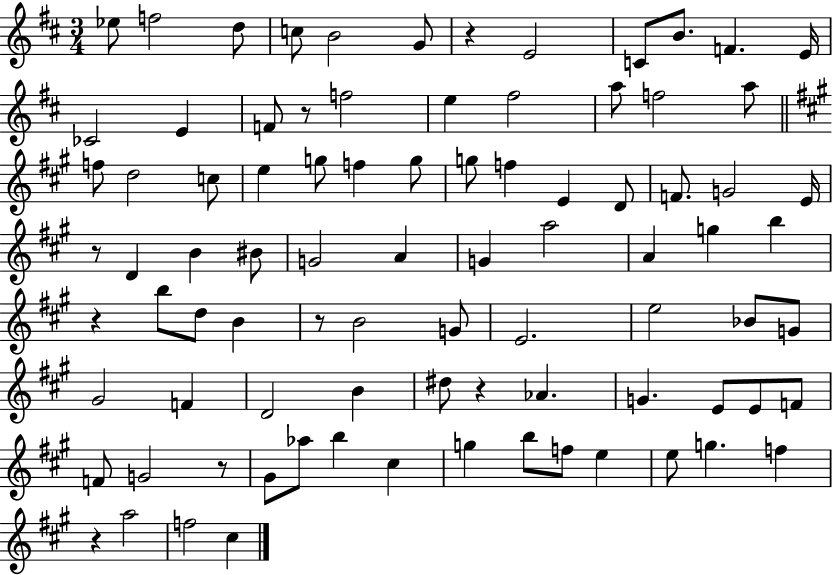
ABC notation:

X:1
T:
M:3/4
L:1/8
K:D
_e =f4 d | =c B4 G | z2 E4 | =C B3/2 =F3 E/2 |
_C4 E2 | =F z =f4 | e2 f4 | a =f4 a ||
K:A
=f d4 =c | e2 =g =f2 =g | =g =f2 E2 D | =F3/2 =G4 E/2 |
z D2 B2 ^B | =G4 A2 | =G2 a4 | A2 =g2 b2 |
z2 b d B2 | z B4 =G | E6 | e4 _B =G |
G4 =F2 | D4 B2 | ^d z2 _A3 | =G3 E E =F |
=F =G4 z | G _a b2 c2 | =g2 b =f e2 | e =g3 =f2 |
z2 a4 | =f4 c2 |]